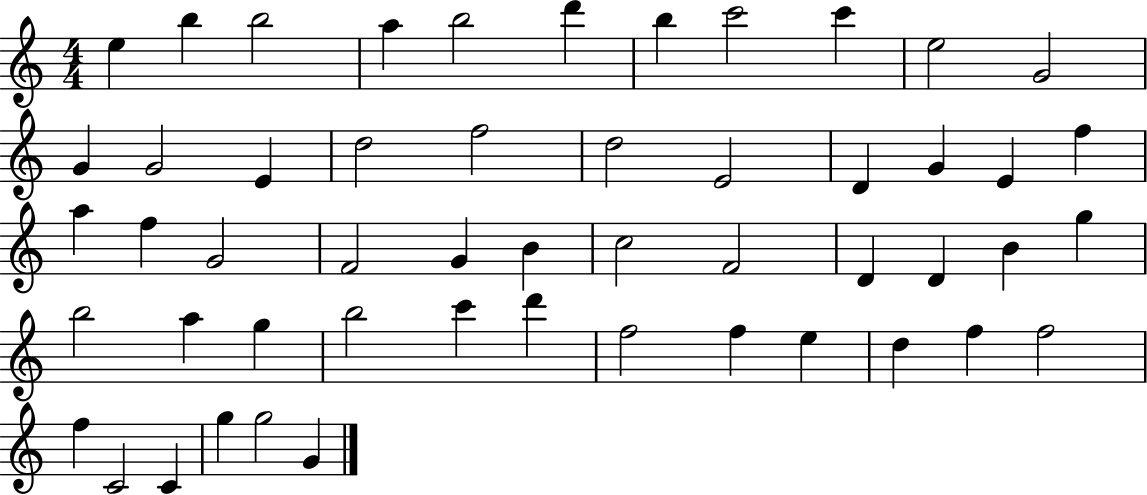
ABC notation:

X:1
T:
M:4/4
L:1/8
K:C
e2 b2 b4 | a2 b4 d'2 | b2 c'4 c'2 | e4 G4 |
G2 G4 E2 | d4 f4 | d4 E4 | D2 G2 E2 f2 |
a2 f2 G4 | F4 G2 B2 | c4 F4 | D2 D2 B2 g2 |
b4 a2 g2 | b4 c'2 d'2 | f4 f2 e2 | d2 f2 f4 |
f2 C4 C2 | g2 g4 G2 |]